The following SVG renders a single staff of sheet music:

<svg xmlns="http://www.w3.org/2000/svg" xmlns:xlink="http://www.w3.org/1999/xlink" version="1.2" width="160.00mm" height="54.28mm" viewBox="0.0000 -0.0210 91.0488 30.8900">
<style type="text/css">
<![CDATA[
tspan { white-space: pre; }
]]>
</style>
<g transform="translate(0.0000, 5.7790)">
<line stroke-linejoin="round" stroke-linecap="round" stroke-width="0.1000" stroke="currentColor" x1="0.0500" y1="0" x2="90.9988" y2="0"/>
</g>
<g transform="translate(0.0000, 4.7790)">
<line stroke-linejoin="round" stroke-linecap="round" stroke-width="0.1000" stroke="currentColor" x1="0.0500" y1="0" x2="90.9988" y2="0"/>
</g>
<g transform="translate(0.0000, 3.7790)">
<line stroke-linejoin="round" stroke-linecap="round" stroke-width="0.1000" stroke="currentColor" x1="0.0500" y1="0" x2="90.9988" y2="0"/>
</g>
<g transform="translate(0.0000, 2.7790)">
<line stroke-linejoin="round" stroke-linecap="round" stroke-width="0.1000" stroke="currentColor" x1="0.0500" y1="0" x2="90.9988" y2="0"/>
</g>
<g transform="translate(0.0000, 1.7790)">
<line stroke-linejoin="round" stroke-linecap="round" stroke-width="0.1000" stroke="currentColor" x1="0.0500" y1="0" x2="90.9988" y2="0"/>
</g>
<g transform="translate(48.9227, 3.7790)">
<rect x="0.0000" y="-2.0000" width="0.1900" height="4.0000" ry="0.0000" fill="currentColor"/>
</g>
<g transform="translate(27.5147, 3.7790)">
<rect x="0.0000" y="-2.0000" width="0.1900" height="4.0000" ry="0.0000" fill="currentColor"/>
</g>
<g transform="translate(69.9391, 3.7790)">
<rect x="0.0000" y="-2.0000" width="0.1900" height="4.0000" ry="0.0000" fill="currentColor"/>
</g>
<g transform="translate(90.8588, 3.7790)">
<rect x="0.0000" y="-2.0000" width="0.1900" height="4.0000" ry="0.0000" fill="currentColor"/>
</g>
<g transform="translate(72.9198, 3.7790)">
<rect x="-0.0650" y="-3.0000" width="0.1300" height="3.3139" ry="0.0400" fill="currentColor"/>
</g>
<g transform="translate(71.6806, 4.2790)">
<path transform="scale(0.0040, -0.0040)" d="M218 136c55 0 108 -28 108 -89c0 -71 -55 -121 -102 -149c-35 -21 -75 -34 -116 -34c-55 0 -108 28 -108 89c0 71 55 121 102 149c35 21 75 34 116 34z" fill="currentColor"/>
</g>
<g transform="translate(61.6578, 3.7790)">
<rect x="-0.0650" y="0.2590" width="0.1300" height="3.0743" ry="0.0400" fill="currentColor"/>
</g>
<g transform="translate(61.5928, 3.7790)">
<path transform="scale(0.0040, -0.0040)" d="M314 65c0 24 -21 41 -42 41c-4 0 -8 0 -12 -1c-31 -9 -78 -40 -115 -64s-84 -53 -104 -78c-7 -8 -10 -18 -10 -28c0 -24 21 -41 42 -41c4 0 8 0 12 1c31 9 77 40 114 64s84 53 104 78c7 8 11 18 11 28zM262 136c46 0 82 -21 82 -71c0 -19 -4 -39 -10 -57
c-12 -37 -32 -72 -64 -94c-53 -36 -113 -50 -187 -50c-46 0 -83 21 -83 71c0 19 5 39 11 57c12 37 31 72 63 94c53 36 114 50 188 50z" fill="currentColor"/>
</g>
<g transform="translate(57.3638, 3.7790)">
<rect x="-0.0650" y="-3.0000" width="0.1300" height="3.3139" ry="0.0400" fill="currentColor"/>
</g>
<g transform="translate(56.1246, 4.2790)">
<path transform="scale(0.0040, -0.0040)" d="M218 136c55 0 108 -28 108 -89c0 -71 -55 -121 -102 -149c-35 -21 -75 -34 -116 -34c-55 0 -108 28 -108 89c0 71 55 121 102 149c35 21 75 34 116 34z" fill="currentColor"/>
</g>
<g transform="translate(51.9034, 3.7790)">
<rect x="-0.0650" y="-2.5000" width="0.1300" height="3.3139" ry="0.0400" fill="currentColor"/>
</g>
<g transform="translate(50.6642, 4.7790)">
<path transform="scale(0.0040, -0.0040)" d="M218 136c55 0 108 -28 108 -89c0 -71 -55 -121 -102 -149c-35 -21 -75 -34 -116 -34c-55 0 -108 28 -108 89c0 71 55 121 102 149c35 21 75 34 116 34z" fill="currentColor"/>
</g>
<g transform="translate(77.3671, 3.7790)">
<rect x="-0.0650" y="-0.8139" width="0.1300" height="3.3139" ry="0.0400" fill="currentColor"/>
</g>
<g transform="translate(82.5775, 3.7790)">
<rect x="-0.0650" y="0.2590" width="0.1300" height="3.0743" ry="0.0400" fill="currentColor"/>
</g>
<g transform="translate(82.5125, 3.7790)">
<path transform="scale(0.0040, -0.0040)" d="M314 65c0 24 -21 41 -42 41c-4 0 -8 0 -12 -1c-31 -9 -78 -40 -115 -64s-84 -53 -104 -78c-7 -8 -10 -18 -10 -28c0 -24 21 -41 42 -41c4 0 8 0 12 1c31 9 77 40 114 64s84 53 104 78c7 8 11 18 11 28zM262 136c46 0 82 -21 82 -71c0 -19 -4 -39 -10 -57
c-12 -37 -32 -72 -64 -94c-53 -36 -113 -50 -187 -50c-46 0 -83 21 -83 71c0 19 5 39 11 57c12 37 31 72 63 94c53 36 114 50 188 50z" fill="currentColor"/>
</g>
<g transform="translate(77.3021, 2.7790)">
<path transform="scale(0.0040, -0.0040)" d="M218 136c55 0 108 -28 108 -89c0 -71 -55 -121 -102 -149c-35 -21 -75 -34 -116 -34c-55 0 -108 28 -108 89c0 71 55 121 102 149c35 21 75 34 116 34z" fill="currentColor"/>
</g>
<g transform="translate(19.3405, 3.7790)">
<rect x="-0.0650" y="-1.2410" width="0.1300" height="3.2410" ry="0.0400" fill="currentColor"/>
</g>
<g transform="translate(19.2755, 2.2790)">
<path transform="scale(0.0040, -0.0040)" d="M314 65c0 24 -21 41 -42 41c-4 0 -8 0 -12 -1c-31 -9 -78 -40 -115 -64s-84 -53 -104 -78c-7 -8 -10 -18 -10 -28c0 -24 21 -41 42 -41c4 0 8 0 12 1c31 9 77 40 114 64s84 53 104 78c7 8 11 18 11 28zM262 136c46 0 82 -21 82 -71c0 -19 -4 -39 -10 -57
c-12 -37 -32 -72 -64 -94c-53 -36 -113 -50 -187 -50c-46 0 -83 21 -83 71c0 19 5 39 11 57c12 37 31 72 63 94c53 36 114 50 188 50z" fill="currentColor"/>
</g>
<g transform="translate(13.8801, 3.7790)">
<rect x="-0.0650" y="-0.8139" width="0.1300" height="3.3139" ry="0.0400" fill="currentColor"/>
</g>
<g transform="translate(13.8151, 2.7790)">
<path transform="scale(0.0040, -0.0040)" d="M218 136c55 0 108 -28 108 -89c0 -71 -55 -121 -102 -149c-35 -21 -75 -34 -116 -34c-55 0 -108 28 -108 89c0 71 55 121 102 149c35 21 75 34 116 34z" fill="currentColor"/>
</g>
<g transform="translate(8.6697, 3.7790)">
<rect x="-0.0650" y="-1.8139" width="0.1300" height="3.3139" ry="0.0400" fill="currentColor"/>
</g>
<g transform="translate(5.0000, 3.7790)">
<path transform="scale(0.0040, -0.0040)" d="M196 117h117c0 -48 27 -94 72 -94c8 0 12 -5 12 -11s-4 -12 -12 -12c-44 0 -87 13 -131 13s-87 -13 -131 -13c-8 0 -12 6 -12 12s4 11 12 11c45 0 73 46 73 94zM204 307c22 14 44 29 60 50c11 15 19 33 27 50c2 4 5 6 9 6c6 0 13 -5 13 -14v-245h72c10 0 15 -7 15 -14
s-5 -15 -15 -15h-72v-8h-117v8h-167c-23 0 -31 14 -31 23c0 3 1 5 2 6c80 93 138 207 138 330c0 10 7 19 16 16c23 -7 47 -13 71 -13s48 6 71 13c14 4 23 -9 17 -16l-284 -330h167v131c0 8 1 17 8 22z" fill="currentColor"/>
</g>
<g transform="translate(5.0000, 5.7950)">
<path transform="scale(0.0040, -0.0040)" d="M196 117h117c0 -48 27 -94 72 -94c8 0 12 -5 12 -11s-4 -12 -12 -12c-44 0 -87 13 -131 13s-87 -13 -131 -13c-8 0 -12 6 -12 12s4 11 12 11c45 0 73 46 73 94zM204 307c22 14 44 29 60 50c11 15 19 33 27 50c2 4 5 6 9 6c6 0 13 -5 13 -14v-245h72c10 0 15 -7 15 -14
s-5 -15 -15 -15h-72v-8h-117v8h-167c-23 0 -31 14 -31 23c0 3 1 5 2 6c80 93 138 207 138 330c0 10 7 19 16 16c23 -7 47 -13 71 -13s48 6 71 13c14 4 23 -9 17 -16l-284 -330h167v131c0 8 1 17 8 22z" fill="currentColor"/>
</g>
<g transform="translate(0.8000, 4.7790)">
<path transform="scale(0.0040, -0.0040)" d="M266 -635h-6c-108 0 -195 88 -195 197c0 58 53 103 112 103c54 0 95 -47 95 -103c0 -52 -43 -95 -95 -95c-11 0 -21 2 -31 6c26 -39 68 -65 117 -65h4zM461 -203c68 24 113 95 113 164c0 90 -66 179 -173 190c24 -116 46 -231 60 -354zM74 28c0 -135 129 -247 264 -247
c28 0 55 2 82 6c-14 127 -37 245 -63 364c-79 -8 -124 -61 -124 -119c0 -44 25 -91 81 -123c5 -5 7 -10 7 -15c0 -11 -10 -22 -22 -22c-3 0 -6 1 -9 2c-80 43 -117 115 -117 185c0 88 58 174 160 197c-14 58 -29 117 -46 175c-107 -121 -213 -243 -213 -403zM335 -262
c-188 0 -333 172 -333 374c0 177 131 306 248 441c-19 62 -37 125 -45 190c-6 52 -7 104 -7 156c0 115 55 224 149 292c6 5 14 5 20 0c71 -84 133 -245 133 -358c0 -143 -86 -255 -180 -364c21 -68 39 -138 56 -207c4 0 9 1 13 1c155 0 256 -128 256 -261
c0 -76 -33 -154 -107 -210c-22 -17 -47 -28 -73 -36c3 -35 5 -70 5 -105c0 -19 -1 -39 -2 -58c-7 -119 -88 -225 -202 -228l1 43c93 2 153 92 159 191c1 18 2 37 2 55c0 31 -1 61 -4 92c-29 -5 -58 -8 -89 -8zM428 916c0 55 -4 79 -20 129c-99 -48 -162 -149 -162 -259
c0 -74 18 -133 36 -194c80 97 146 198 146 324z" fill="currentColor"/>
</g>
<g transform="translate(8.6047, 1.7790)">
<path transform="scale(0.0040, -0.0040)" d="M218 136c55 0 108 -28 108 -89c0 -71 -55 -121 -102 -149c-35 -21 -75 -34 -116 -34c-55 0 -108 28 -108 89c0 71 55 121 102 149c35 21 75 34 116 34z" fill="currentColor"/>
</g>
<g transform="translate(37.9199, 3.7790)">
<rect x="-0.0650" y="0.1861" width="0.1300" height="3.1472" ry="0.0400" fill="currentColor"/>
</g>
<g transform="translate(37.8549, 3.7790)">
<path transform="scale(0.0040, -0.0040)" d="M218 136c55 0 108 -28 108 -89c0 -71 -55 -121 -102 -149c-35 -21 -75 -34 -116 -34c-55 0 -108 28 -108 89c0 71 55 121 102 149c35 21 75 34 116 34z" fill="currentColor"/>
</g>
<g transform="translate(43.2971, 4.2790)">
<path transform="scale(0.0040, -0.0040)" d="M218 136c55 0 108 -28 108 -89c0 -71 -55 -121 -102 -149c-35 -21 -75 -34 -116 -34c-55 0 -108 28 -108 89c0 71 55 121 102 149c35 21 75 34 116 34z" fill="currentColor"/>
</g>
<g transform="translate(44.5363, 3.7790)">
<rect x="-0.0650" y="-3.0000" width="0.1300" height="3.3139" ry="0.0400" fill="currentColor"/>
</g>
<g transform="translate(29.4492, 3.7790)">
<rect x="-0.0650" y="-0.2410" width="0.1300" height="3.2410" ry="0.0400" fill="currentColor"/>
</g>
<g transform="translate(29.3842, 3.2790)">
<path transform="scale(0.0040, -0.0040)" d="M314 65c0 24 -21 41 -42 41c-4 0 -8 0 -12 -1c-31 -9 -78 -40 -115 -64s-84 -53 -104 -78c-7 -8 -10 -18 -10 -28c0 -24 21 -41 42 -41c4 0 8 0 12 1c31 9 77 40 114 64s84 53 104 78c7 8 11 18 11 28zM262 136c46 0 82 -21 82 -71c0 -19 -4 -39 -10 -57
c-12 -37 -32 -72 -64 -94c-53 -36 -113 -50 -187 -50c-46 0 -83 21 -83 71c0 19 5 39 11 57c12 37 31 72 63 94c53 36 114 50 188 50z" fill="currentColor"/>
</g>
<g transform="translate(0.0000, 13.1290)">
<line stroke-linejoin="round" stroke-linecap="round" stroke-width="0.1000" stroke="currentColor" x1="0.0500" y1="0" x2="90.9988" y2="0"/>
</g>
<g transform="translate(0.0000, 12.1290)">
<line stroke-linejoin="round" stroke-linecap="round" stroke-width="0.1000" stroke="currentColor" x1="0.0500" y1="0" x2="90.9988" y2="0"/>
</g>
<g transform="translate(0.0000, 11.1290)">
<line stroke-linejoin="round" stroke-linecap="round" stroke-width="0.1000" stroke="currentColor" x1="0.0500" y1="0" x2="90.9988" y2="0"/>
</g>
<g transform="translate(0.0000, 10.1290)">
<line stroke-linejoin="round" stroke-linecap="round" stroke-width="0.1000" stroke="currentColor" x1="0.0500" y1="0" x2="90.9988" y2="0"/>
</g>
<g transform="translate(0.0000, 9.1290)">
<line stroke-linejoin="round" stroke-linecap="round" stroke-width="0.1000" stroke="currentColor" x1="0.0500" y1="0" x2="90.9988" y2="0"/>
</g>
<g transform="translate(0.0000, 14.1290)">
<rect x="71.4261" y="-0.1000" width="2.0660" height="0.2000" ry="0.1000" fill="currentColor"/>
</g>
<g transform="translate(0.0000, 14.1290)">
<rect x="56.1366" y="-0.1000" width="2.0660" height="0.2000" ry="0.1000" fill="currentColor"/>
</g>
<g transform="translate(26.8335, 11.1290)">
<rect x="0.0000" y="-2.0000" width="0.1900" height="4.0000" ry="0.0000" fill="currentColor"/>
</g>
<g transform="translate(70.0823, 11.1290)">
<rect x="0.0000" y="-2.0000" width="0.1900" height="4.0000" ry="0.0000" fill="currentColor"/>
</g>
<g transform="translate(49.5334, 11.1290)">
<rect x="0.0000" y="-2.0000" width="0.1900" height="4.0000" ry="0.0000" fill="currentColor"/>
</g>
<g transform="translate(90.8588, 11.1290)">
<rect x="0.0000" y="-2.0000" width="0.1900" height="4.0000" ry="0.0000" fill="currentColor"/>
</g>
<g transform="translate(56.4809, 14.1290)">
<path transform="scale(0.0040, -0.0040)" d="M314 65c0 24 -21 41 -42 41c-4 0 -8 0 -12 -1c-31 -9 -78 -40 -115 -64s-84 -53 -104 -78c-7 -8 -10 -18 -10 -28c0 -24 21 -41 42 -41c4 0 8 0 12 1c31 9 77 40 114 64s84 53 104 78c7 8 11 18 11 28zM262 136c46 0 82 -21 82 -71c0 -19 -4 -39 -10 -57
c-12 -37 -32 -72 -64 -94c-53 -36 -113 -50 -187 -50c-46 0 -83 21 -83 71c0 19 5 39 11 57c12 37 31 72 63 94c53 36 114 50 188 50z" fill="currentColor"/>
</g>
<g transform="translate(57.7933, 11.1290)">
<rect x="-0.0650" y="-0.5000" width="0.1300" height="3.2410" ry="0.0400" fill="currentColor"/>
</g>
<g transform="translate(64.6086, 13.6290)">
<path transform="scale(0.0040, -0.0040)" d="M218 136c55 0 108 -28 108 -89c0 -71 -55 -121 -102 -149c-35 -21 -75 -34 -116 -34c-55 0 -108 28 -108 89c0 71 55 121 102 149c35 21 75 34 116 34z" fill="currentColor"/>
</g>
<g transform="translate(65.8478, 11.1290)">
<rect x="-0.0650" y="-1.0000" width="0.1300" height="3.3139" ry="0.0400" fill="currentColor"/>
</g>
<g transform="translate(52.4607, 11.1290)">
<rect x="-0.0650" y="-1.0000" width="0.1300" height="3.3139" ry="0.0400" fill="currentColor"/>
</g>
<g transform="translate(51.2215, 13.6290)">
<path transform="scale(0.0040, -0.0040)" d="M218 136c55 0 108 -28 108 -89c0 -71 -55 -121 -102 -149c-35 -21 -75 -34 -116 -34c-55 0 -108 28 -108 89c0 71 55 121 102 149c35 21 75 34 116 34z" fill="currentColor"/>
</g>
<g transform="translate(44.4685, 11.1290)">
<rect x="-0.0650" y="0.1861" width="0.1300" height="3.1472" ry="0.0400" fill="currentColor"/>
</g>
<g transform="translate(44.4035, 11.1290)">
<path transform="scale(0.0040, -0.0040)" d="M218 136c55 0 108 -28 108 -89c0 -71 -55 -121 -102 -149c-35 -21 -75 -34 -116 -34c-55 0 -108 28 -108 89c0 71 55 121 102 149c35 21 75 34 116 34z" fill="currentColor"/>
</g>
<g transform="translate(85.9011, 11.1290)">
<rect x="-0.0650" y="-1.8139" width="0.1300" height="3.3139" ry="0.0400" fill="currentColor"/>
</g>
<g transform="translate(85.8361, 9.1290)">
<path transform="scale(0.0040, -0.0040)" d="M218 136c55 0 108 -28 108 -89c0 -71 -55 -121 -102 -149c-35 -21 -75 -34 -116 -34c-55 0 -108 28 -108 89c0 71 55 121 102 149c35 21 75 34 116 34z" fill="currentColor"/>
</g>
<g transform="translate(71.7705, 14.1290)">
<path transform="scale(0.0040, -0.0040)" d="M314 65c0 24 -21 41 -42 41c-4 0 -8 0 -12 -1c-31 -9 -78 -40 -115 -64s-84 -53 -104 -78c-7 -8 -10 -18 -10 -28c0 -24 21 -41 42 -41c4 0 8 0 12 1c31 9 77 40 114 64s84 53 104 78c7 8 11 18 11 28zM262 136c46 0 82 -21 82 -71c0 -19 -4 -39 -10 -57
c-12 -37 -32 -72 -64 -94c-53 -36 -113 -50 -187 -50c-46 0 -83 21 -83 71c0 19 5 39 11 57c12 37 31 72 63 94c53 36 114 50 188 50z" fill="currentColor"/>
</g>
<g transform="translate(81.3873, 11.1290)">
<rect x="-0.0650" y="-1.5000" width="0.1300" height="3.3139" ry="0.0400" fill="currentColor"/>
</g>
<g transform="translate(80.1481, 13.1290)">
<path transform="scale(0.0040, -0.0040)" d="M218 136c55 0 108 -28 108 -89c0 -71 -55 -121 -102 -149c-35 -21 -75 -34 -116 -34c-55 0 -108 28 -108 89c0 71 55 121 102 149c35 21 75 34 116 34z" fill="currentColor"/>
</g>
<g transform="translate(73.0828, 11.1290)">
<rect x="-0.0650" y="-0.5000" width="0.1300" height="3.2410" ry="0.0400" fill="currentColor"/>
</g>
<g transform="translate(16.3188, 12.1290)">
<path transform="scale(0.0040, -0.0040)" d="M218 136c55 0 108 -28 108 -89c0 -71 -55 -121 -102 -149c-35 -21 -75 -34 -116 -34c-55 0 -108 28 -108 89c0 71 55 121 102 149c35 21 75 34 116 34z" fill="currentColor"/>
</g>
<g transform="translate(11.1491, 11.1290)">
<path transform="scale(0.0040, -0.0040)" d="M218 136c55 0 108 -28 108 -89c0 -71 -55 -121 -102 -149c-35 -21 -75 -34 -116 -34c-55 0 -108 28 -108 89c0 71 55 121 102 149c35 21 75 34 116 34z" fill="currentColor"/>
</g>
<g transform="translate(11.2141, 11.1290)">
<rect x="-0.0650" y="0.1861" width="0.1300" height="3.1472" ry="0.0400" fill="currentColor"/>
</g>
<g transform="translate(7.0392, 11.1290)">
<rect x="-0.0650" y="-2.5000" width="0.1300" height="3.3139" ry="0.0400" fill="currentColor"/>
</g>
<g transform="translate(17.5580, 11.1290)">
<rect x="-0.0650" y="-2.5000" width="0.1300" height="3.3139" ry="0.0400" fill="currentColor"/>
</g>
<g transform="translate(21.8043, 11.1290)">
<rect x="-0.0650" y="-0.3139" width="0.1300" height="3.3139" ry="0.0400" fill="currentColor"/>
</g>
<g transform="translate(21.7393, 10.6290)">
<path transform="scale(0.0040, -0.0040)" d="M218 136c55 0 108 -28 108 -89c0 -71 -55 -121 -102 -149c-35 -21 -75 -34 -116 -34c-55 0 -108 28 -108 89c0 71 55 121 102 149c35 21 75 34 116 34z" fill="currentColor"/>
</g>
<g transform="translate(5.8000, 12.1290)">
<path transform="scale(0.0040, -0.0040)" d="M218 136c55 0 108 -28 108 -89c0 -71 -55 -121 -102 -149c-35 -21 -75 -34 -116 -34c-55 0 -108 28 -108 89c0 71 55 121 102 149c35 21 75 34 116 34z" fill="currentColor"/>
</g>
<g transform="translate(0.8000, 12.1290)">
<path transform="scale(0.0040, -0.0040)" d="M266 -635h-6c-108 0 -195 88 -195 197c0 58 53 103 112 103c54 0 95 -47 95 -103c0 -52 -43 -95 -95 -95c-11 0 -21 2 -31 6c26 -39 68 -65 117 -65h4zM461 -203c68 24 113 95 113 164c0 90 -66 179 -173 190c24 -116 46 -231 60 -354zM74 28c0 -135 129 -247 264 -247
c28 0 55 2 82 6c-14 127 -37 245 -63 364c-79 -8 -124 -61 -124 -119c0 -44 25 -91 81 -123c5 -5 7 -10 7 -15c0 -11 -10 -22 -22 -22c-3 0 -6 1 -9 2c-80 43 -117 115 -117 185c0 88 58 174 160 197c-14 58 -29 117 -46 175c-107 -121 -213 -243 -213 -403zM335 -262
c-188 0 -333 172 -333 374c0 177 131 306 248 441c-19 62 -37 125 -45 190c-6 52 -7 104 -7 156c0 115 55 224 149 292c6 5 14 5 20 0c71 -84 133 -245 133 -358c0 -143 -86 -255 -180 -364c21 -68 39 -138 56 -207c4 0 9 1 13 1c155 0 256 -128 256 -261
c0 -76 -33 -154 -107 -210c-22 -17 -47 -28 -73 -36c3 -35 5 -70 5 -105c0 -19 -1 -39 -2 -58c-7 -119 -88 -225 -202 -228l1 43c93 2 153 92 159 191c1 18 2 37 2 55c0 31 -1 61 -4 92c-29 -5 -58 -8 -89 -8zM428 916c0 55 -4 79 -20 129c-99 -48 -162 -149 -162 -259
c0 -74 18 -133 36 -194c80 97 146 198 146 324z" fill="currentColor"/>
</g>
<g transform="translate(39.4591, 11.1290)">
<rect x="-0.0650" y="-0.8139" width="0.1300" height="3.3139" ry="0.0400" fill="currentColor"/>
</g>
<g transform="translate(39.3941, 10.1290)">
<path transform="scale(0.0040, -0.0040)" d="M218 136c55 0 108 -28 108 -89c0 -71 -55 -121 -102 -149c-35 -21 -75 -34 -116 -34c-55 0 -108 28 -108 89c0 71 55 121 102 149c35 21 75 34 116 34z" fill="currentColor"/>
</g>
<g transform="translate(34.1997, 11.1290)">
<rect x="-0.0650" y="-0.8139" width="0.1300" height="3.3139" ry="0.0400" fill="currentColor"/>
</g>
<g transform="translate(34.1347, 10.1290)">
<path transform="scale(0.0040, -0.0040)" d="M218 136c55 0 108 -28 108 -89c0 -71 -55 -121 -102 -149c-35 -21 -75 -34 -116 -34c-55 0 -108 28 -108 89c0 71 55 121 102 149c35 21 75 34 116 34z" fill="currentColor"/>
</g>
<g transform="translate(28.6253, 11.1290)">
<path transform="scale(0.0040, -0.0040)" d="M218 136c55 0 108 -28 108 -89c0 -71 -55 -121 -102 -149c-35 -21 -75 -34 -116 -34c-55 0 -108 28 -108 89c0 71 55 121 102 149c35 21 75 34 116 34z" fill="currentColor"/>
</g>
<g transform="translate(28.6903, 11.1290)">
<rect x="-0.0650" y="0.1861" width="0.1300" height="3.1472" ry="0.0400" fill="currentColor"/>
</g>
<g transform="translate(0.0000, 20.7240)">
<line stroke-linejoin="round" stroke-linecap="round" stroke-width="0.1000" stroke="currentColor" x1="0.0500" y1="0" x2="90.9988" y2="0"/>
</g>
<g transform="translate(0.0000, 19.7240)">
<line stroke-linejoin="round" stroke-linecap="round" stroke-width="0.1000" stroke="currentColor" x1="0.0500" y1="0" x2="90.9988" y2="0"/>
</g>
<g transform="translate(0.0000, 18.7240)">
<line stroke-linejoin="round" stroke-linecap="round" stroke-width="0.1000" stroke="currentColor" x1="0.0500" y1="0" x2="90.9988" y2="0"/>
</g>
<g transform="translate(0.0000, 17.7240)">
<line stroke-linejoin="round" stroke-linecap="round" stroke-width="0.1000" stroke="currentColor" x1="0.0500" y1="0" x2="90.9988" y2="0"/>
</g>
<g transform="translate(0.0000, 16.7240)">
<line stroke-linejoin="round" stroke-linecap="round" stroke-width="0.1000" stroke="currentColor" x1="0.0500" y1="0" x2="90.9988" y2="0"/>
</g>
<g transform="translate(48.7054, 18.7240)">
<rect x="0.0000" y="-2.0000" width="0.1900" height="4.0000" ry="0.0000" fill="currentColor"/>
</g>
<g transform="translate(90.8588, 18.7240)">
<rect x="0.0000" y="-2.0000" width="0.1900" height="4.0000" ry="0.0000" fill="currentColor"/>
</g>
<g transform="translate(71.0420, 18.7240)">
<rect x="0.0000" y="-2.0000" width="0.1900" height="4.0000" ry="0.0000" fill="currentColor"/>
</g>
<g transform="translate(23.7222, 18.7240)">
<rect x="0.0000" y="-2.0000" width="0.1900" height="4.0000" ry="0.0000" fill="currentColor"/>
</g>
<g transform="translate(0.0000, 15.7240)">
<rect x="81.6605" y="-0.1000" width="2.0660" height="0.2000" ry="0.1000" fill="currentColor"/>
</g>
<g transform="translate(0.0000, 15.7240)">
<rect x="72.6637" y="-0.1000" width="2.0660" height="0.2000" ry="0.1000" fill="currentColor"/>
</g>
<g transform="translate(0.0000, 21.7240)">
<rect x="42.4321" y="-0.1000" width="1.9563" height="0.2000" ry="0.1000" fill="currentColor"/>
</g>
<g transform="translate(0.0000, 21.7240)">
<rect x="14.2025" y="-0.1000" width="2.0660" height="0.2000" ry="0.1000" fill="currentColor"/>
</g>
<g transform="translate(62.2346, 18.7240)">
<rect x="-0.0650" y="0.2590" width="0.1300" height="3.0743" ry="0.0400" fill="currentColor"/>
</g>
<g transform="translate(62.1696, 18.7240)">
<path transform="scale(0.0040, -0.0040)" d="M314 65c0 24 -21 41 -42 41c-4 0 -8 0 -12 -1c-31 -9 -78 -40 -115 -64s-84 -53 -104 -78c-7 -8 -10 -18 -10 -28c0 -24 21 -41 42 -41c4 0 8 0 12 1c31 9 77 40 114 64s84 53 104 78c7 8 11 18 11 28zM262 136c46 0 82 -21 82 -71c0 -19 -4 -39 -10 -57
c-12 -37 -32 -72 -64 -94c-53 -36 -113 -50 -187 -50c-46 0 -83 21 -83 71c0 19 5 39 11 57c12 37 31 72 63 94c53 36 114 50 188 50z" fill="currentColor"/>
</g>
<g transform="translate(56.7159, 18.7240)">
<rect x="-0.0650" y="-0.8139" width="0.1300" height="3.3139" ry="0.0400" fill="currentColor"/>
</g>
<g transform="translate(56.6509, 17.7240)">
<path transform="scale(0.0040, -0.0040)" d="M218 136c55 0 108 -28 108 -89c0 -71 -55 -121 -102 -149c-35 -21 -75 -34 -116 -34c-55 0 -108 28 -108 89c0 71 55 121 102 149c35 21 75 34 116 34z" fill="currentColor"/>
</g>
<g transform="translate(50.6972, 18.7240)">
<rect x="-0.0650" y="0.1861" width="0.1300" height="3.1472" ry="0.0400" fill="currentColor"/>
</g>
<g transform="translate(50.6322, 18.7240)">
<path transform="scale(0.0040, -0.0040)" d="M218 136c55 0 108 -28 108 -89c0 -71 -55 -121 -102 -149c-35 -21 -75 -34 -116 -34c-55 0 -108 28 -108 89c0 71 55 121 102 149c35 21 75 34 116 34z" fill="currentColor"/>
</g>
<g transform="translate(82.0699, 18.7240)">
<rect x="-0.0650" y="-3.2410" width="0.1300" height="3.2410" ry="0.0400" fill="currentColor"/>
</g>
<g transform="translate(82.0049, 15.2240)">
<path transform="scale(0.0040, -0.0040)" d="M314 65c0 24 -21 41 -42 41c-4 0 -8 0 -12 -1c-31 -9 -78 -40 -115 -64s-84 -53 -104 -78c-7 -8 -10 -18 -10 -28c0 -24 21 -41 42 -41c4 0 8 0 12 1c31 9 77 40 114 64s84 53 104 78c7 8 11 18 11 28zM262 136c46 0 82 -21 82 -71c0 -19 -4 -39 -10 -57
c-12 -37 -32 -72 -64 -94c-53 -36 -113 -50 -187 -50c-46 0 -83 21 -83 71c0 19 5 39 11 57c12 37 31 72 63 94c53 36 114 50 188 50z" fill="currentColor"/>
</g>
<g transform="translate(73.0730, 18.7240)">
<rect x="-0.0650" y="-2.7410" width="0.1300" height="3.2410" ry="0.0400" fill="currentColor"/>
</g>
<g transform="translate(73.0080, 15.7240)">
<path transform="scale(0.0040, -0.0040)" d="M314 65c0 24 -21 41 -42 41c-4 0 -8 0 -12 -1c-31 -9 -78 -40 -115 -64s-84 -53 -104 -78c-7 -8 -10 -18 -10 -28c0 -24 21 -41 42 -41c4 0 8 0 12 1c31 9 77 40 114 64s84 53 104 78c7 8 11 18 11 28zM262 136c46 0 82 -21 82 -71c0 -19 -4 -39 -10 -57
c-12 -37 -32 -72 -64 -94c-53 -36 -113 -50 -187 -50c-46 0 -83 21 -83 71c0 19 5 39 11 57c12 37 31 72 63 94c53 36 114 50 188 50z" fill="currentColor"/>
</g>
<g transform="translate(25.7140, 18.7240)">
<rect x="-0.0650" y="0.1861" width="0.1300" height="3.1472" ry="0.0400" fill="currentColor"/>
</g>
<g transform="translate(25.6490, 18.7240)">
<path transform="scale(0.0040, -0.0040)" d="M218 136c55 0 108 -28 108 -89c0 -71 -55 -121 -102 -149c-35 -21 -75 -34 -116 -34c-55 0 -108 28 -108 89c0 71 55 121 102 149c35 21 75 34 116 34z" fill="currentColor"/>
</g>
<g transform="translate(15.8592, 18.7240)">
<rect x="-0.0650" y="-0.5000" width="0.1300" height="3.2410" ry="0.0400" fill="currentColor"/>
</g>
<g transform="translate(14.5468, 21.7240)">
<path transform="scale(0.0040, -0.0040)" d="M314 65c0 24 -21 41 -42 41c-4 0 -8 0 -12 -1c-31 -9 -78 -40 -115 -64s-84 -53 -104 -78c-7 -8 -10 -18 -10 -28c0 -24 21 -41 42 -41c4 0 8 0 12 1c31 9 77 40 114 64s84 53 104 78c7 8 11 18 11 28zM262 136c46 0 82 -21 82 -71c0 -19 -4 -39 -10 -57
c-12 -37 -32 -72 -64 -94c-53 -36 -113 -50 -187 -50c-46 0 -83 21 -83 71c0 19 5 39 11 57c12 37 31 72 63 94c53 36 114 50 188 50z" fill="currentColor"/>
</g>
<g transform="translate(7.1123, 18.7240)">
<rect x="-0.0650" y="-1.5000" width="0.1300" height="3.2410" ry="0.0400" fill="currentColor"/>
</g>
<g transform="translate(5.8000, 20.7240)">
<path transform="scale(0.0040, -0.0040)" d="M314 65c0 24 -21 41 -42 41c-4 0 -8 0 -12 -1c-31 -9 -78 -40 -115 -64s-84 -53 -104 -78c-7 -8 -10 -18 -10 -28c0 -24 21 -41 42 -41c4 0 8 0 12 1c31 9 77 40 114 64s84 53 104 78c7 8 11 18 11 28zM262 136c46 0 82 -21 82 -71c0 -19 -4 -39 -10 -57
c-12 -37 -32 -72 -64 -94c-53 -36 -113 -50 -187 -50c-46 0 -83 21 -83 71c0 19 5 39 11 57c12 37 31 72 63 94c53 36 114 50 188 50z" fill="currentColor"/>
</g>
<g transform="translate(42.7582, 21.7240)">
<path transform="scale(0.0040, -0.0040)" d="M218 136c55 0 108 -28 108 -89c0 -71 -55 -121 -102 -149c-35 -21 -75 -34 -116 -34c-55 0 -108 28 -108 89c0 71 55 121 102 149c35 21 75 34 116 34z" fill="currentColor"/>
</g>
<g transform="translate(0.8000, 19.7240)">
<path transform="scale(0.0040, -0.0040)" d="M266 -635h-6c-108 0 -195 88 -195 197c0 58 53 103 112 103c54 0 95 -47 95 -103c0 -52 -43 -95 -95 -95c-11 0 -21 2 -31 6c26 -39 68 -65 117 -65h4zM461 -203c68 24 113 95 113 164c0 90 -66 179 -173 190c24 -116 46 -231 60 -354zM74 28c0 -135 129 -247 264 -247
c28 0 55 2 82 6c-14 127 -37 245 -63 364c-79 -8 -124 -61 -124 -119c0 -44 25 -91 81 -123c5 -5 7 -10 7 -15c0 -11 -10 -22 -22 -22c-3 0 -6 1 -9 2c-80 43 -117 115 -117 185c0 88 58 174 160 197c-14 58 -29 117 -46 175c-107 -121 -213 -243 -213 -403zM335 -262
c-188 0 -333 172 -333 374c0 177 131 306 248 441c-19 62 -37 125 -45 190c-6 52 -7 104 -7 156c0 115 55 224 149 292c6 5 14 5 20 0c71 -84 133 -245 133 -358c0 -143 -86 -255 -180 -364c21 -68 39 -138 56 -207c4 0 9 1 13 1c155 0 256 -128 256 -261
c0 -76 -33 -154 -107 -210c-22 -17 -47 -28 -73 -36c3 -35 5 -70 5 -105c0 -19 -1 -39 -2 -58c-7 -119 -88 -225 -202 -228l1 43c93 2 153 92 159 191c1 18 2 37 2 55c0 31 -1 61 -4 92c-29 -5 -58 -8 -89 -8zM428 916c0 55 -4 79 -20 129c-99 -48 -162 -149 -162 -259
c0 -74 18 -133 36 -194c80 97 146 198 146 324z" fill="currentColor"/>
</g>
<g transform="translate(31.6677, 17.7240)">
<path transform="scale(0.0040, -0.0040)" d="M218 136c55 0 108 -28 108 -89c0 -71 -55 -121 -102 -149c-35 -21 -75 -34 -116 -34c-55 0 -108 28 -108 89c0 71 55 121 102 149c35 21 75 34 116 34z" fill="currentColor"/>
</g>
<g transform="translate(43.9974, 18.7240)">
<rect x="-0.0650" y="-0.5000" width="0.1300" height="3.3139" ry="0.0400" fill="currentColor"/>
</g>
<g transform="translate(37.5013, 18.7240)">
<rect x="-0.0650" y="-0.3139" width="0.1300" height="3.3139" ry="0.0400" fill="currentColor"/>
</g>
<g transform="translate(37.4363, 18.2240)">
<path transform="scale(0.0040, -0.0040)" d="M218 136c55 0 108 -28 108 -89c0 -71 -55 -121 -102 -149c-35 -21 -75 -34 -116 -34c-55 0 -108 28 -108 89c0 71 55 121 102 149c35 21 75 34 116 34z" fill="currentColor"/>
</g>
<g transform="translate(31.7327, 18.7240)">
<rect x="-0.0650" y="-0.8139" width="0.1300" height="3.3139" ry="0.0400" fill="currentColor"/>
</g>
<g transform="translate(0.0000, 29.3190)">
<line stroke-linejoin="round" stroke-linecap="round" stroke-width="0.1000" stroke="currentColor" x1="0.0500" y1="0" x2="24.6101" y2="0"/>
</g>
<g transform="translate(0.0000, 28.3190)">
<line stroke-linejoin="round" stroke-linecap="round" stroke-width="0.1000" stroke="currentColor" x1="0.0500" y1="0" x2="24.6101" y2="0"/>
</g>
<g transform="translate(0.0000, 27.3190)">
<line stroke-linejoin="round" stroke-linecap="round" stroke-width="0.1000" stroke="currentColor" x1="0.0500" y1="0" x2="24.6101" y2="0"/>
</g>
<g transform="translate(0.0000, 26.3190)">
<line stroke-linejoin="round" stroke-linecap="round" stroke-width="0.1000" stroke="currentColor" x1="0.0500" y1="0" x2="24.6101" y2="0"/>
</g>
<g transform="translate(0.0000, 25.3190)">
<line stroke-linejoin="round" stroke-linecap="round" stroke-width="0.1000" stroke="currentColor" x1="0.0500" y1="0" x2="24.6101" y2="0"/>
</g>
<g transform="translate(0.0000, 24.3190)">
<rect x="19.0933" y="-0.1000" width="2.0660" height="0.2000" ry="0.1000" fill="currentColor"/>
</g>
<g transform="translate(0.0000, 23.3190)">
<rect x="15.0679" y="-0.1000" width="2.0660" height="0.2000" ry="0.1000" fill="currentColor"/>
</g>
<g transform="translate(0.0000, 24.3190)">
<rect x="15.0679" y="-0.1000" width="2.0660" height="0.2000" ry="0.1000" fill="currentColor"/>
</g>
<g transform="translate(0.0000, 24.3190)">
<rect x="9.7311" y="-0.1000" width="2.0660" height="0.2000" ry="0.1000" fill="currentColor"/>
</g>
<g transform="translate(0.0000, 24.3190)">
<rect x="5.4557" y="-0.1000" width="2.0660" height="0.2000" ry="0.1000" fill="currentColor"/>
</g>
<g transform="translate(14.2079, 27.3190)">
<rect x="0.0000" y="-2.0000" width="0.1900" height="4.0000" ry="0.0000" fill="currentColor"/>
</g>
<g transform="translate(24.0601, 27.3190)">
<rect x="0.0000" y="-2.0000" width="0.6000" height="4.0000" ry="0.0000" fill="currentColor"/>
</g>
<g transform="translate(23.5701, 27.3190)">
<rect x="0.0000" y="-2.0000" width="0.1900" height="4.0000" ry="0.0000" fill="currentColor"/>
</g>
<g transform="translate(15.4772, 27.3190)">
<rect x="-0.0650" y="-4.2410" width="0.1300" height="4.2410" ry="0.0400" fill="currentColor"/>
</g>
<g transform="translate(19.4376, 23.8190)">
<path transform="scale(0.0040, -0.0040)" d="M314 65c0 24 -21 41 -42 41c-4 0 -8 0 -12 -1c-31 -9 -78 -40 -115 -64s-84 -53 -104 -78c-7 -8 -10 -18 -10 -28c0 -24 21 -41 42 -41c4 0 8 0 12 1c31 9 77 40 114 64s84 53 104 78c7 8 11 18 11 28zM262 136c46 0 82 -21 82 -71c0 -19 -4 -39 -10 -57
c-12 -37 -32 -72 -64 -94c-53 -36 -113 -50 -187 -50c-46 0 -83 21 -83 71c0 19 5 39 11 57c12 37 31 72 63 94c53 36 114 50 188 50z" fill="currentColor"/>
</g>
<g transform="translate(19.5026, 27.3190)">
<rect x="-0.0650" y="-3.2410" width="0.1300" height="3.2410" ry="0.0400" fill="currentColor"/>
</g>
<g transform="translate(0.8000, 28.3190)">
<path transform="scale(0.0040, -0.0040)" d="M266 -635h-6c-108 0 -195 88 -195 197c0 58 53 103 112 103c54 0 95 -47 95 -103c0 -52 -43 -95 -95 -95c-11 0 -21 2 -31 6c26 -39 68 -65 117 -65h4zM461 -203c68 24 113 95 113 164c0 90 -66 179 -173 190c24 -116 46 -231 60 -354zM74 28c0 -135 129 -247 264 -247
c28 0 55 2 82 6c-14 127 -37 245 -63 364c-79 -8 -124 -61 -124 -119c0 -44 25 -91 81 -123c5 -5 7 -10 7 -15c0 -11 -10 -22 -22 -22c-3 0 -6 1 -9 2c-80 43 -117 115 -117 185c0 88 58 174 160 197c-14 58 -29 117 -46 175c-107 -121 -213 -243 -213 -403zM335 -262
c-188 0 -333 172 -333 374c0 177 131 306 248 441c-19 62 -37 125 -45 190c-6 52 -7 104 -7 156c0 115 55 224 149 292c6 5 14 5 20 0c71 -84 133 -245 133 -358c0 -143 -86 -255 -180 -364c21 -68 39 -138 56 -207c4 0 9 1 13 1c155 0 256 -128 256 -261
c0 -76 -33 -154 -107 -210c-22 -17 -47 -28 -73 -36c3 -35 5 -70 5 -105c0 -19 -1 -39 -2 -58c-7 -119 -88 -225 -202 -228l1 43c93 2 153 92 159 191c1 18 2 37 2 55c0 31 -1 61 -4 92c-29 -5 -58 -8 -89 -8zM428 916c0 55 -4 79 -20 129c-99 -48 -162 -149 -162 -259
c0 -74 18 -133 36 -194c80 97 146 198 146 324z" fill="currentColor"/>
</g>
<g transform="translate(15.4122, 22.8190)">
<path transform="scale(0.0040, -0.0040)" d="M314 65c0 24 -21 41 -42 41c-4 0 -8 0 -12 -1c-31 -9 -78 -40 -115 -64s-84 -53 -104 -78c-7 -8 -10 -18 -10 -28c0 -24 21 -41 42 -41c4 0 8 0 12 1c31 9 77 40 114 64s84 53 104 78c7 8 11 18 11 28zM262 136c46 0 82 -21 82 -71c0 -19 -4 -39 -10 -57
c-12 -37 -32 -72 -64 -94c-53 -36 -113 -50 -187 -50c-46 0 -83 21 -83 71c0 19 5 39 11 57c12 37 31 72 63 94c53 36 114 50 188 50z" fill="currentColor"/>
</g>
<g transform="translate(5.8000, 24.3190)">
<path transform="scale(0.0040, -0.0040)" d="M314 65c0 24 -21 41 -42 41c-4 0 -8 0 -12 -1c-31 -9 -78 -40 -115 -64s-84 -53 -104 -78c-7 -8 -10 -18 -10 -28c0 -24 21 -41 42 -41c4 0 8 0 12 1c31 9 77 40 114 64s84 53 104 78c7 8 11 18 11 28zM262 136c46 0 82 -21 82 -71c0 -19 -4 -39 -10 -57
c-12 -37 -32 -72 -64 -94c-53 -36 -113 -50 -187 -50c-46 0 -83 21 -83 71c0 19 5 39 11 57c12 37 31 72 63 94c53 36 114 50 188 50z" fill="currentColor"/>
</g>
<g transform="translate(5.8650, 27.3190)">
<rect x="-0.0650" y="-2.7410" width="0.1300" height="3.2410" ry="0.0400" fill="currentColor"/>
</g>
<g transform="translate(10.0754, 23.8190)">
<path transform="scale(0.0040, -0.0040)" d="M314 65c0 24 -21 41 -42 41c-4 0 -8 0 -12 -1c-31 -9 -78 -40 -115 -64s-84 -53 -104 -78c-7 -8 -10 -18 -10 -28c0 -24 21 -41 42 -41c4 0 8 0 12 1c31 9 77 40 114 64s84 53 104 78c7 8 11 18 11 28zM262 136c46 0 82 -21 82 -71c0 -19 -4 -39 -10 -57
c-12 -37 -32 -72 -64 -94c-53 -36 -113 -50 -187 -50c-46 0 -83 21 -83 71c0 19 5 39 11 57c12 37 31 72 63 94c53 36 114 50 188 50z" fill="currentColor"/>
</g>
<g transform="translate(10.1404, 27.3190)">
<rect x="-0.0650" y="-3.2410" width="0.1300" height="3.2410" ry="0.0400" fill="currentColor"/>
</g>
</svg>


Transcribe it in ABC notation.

X:1
T:
M:4/4
L:1/8
K:C
f2 d2 e4 | c4 B2 A2 | G2 A2 B4 | A2 d2 B4 |
G2 B2 G2 c2 | B2 d2 d2 B2 | D2 C4 D2 | C4 E2 f2 |
E4 C4 | B2 d2 c2 C2 | B2 d2 B4 | a4 b4 |
a4 b4 | d'4 b4 |]